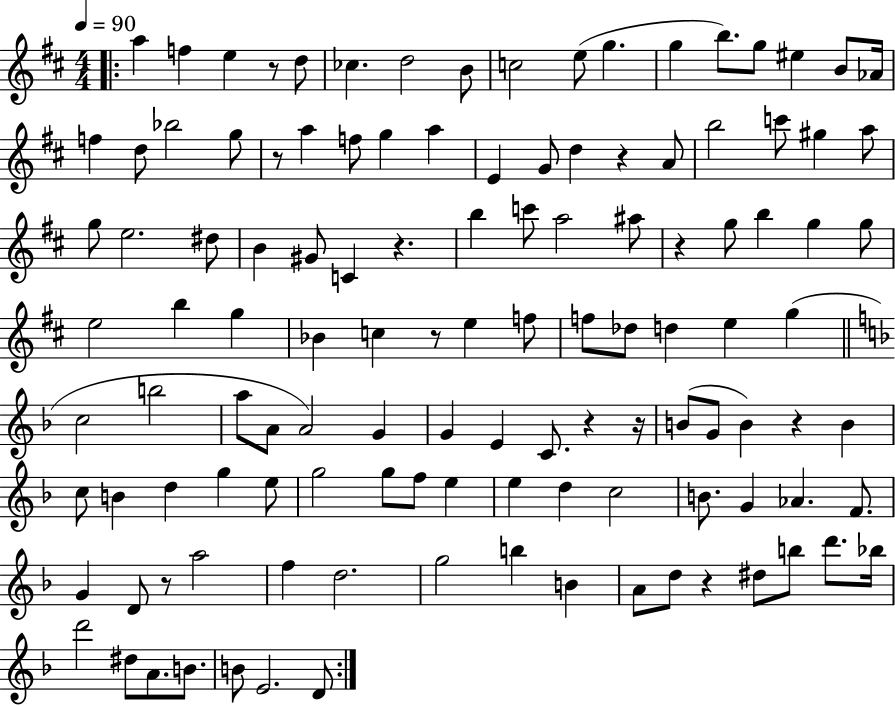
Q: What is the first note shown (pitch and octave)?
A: A5